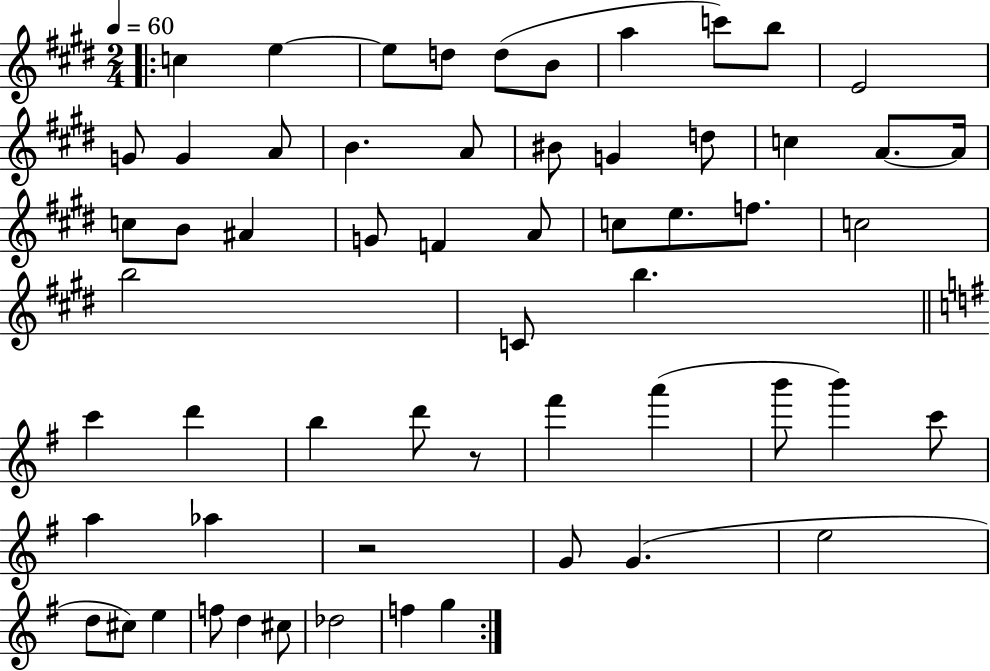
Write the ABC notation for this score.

X:1
T:
M:2/4
L:1/8
Q:1/4=60
K:E
|: =c2 e2- | e =d (=d B | a2 =c') b | E4 |
=G =G2 A | B3 A | ^B =G2 =d | =c2 A3/2- A/2 |
=c B ^A2 | =G =F2 A | =c e3/2 =f3/2 | =c4 |
b4 | =C b3 ||
K:G
c'2 d'2 | b2 d' z | f'2 (a'2 | b' b'2) c' |
a2 _a2 | z4 | G (G3 | e4 |
d ^c) e2 | =f d2 ^c | _d4 | =f2 g2 :|